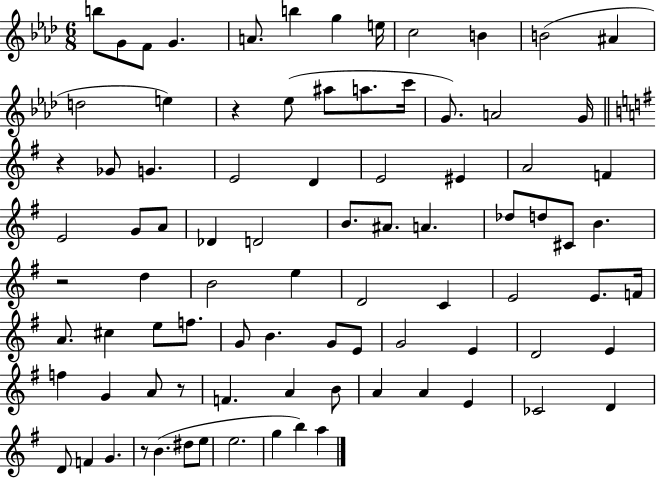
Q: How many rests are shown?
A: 5